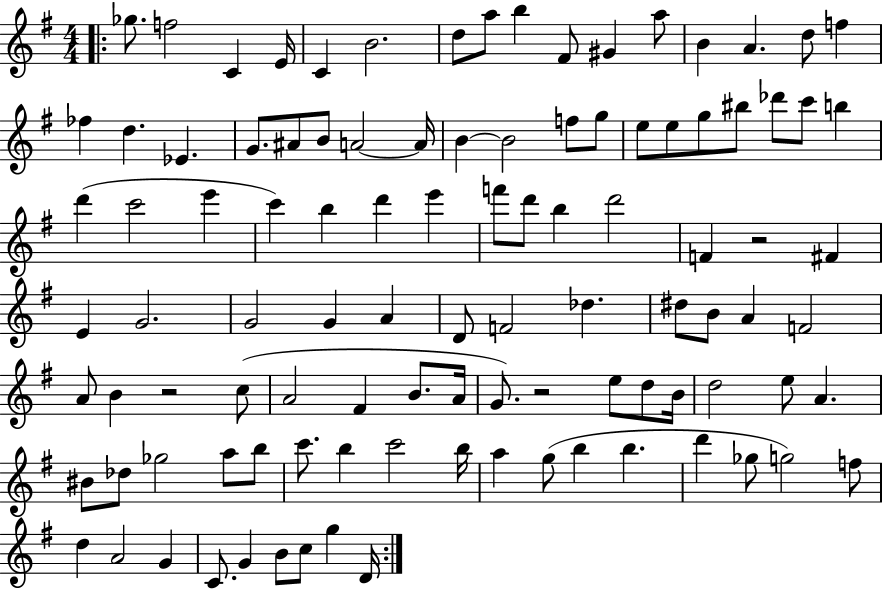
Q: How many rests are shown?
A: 3